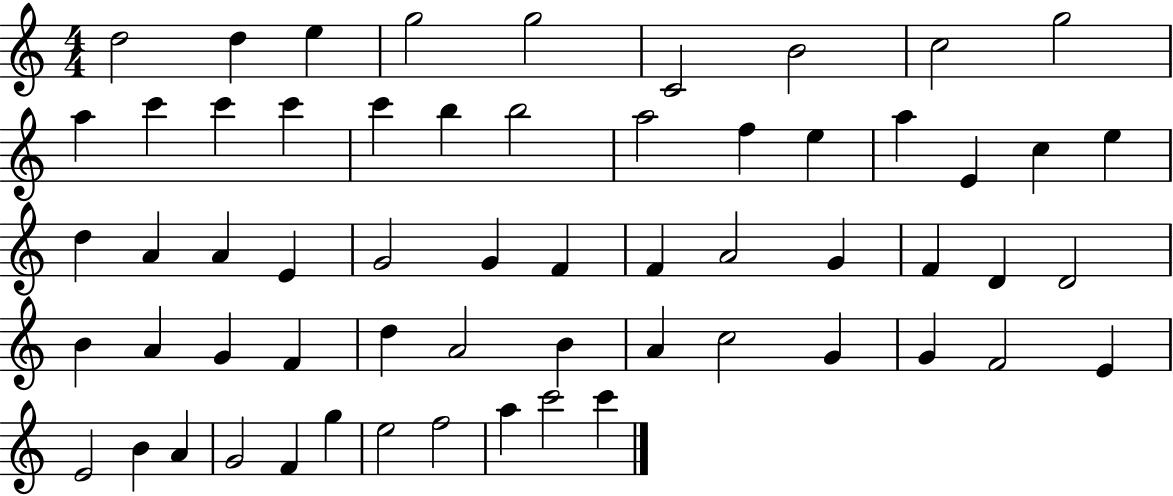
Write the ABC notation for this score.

X:1
T:
M:4/4
L:1/8
K:C
d4 d2 e2 | g4 g4 | C4 B4 | c4 g4 |
a2 c'2 c'2 c'2 | c'2 b2 b4 | a4 f2 e2 | a2 E2 c2 e2 |
d2 A2 A2 E2 | G4 G2 F2 | F2 A4 G2 | F2 D2 D4 |
B2 A2 G2 F2 | d2 A4 B2 | A2 c4 G2 | G2 F4 E2 |
E4 B2 A2 | G4 F2 g2 | e4 f4 | a2 c'4 c'2 |]